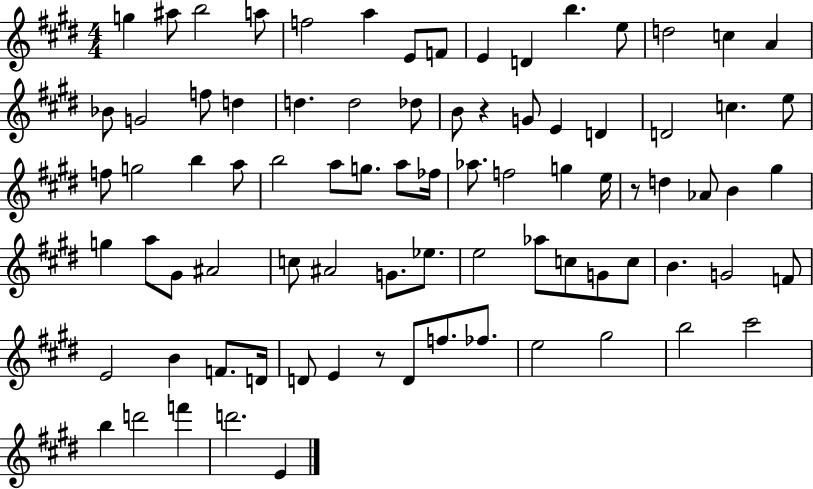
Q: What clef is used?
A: treble